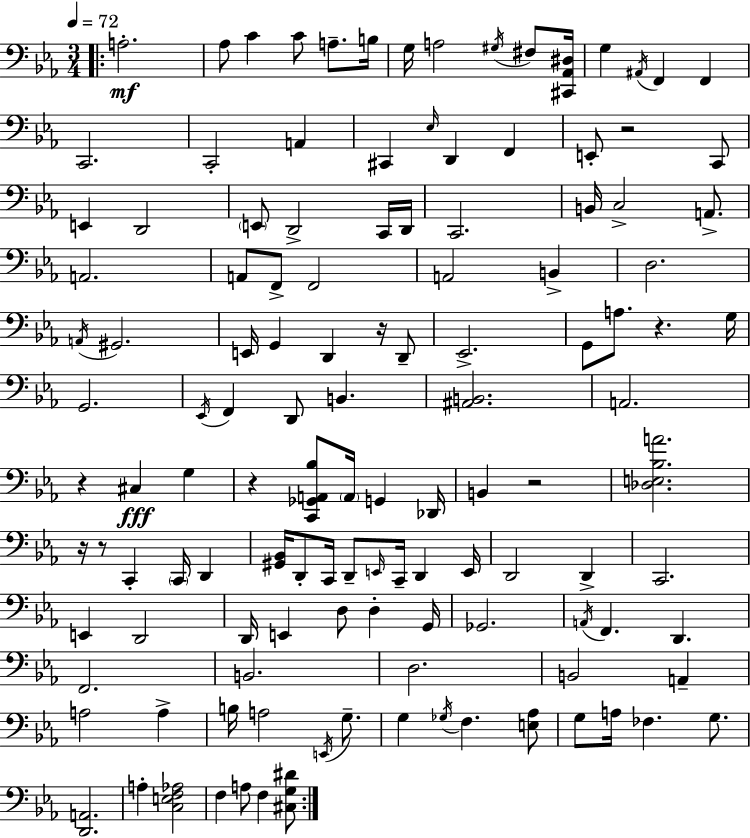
{
  \clef bass
  \numericTimeSignature
  \time 3/4
  \key ees \major
  \tempo 4 = 72
  \repeat volta 2 { \bar ".|:" a2.-.\mf | aes8 c'4 c'8 a8.-- b16 | g16 a2 \acciaccatura { gis16 } fis8 <cis, aes, dis>16 | g4 \acciaccatura { ais,16 } f,4 f,4 | \break c,2. | c,2-. a,4 | cis,4 \grace { ees16 } d,4 f,4 | e,8-. r2 c,8 | \break e,4 d,2 | \parenthesize e,8 d,2-> c,16 d,16 | c,2. | b,16 c2-> a,8.-> | \break a,2. | a,8 f,8-> f,2 | a,2 b,4-> | d2. | \break \acciaccatura { a,16 } gis,2. | e,16 g,4 d,4 r16 d,8-- | ees,2.-> | g,8 a8. r4. g16 | \break g,2. | \acciaccatura { ees,16 } f,4 d,8 b,4. | <ais, b,>2. | a,2. | \break r4 cis4\fff g4 | r4 <c, ges, a, bes>8 \parenthesize a,16 g,4 des,16 | b,4 r2 | <des e bes a'>2. | \break r16 r8 c,4-. \parenthesize c,16 d,4 | <gis, bes,>16 d,8-. c,16 d,8-- \grace { e,16 } c,16-- d,4 e,16 | d,2 d,4-> | c,2. | \break e,4 d,2 | d,16 e,4 d8 d4-. g,16 | ges,2. | \acciaccatura { a,16 } f,4. d,4. | \break f,2. | b,2. | d2. | b,2 a,4-- | \break a2 a4-> | b16 a2 \acciaccatura { e,16 } g8.-- | g4 \acciaccatura { ges16 } f4. <e aes>8 | g8 a16 fes4. g8. | \break <d, a,>2. | a4-. <c e f aes>2 | f4 a8 f4 <cis g dis'>8 | }
}